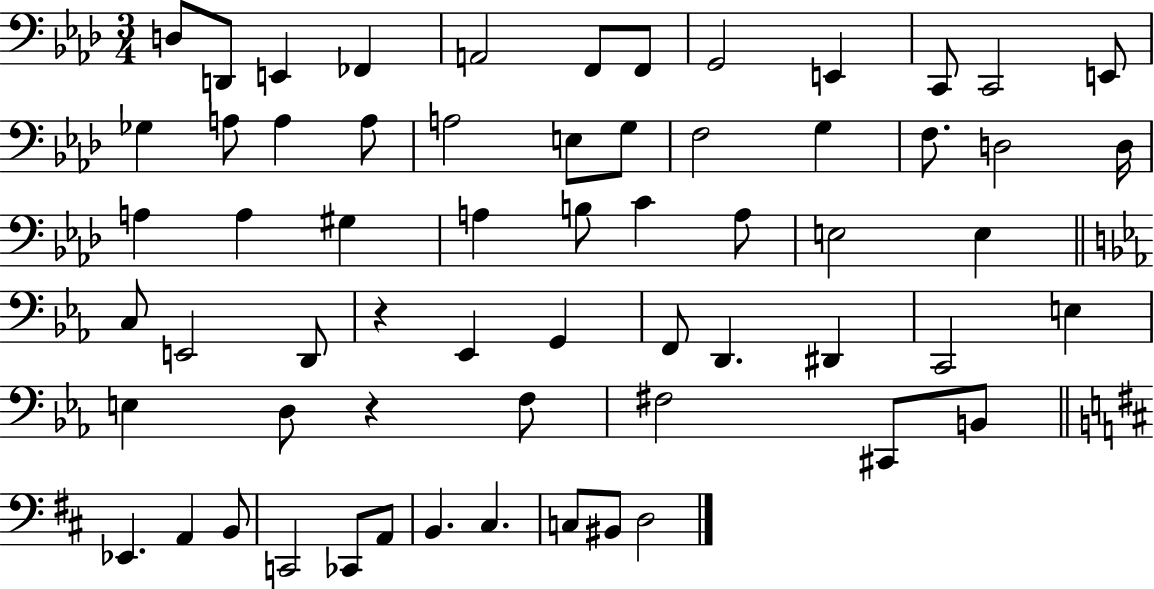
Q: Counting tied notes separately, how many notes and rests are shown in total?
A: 62